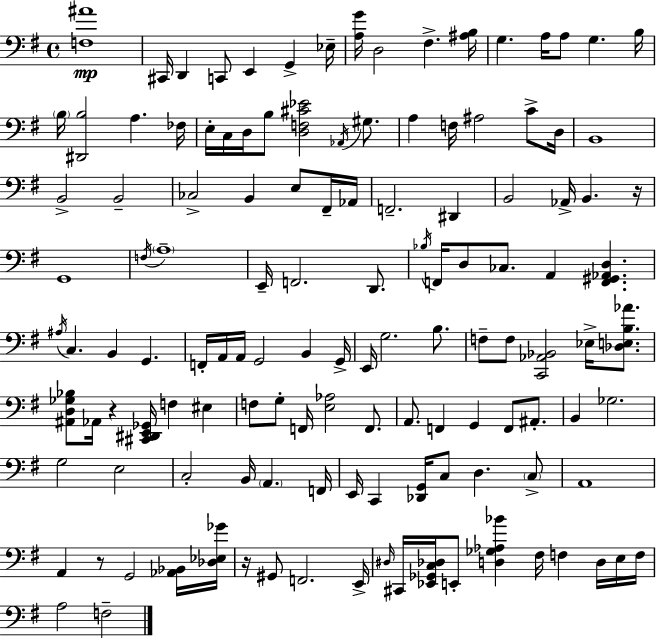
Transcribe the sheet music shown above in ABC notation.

X:1
T:
M:C
L:1/8
K:Em clef=bass
!mp![=F,^A]8 | ^C,,/2 D,,2 =C,, E,,2 !accent!G,,2 !tenuto!_E,/2 | [A,G]/2 D,4 !accent!F,3 [^A,B,]/2 | G,3 A,/2 A, G,3 B,/2 |
B,/2 [^D,,B,]4 A,3 _F,/2 | .E,/2 C,/2 D,/2 B, [D,=F,^C_E]4 {/_A,,/2} ^G,3/2 | A,2 =F,/2 ^A,4 !accent!C D,/2 | B,,8 |
!accent!B,,4 !tenuto!B,,4 | !accent!_C,4 B,,2 E, !tenuto!F,,/2 _A,,/2 | !tenuto!=F,,6 ^D,,2 | B,,4 !accent!_A,,/2 B,,3 z/2 |
G,,8 | {/=F,/2} !tenuto!A,8 | !tenuto!E,,/2 =F,,6 D,,3/2 | {/_B,/2} =F,,/2 D, _C,3/2 A,,2 [=F,,^G,,_A,,D,]3 |
{/^A,/2} C,3 B,,2 G,,3 | .=F,,/2 A,,/2 A,,/2 G,,4 B,,2 !accent!G,,/2 | E,,/2 G,6 B,3/2 | !tenuto!=F, =F, [C,,_A,,_B,,]4 !accent!_E,/2 [_D,=E,=B,_A]3/2 |
[^A,,D,_G,_B,] _A,,/2 z2 [^C,,^D,,E,,_G,,]/2 =F,2 ^E,2 | =F, .G, =F,,/2 [E,_A,]4 =F,,3/2 | A,,3/2 =F,,2 G,,2 =F,, .^A,,3/2 | B,,2 _G,6 |
G,4 E,4 | .C,4 B,,/2 A,,3 =F,,/2 | E,,/2 C,,2 [_D,,G,,]/2 C, =D,3 !accent!C, | A,,8 |
A,,2 z G,,4 [_A,,_B,,]/2 [_D,_E,_G]/2 | z/2 ^G,, =F,,6 !accent!E,,/2 | {^D,/2} ^C,,/2 [_E,,_G,,=C,_D,]/2 .=E,, [=D,_G,_A,_B]2 F,/2 =F,2 =D,/2 =E,/2 =F,/2 | A,4 !tenuto!=F,4 |]